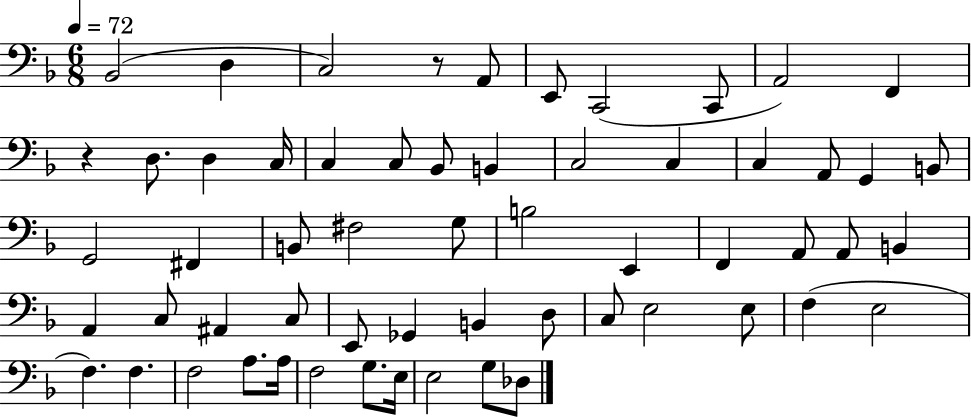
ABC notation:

X:1
T:
M:6/8
L:1/8
Q:1/4=72
K:F clef=bass
(B,,4 D,2 | C,4) z A,, | E,, (C,,4 C,, | A,,4) F,,2 |
z2 D,3/2 D,2 C,/2 | C,2 C, B,, =B,,2 | C,4 C,2 | C,2 A,, G,,2 =B,, |
G,,4 ^F,,2 | =B,, ^F,4 G, | =B,4 E,,2 | F,,2 A,, A,, =B,,2 |
A,,2 C, ^A,,2 C, | E,, _G,,2 =B,,2 D, | C, E,4 E, | (F,2 E,4 |
F,3) F,3 | F,4 A,3/2 A,/2 | F,4 G,3/2 E,/2 | E,4 G, _D, |]